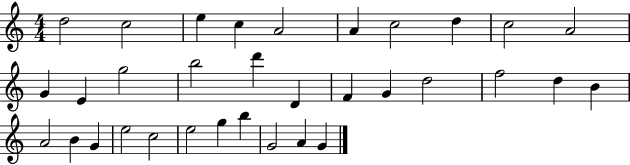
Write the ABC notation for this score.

X:1
T:
M:4/4
L:1/8
K:C
d4 c4 | e2 c2 A4 | A2 c4 d2 | c4 A4 |
G2 E2 g4 | b4 d'2 D2 | F2 G2 d4 | f4 d2 B2 |
A4 B2 G2 | e4 c4 | e4 g2 b2 | G4 A2 G2 |]